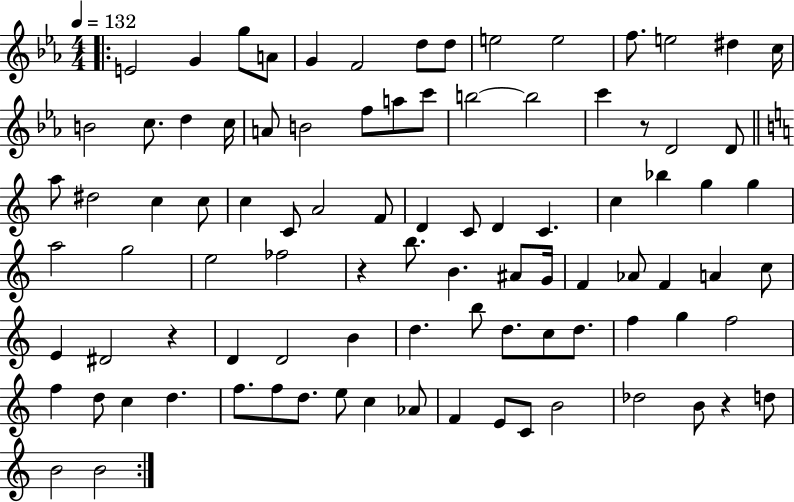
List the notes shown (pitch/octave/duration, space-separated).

E4/h G4/q G5/e A4/e G4/q F4/h D5/e D5/e E5/h E5/h F5/e. E5/h D#5/q C5/s B4/h C5/e. D5/q C5/s A4/e B4/h F5/e A5/e C6/e B5/h B5/h C6/q R/e D4/h D4/e A5/e D#5/h C5/q C5/e C5/q C4/e A4/h F4/e D4/q C4/e D4/q C4/q. C5/q Bb5/q G5/q G5/q A5/h G5/h E5/h Fb5/h R/q B5/e. B4/q. A#4/e G4/s F4/q Ab4/e F4/q A4/q C5/e E4/q D#4/h R/q D4/q D4/h B4/q D5/q. B5/e D5/e. C5/e D5/e. F5/q G5/q F5/h F5/q D5/e C5/q D5/q. F5/e. F5/e D5/e. E5/e C5/q Ab4/e F4/q E4/e C4/e B4/h Db5/h B4/e R/q D5/e B4/h B4/h